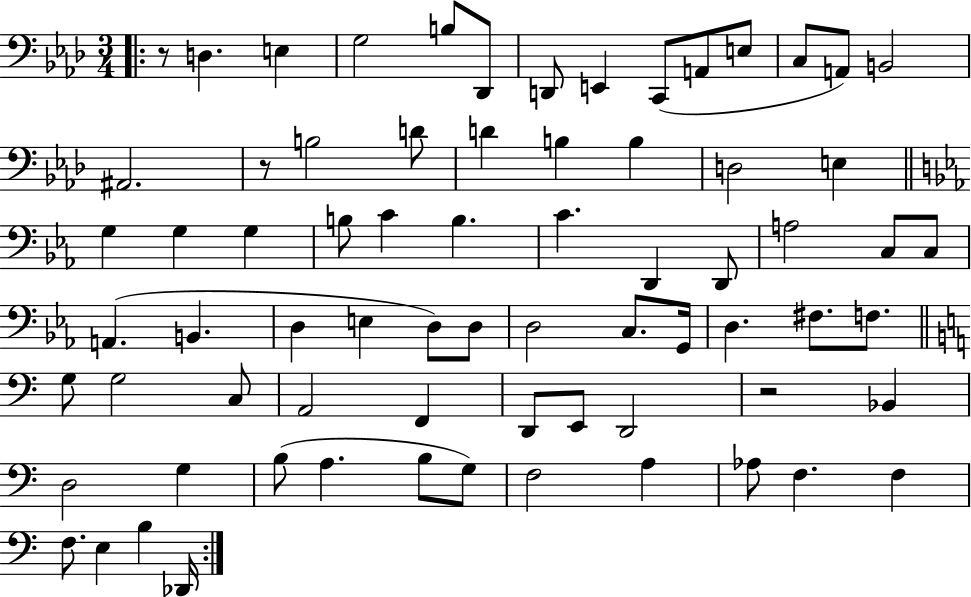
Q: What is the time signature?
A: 3/4